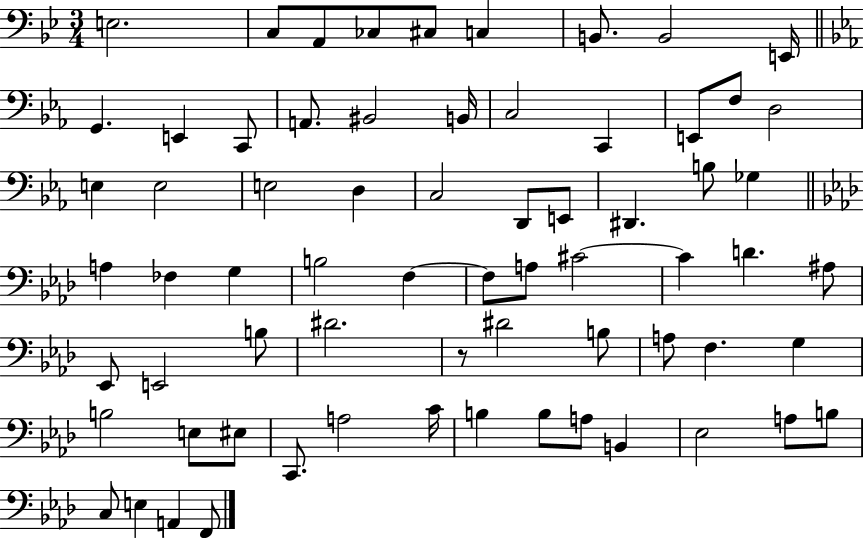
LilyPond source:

{
  \clef bass
  \numericTimeSignature
  \time 3/4
  \key bes \major
  e2. | c8 a,8 ces8 cis8 c4 | b,8. b,2 e,16 | \bar "||" \break \key c \minor g,4. e,4 c,8 | a,8. bis,2 b,16 | c2 c,4 | e,8 f8 d2 | \break e4 e2 | e2 d4 | c2 d,8 e,8 | dis,4. b8 ges4 | \break \bar "||" \break \key aes \major a4 fes4 g4 | b2 f4~ | f8 a8 cis'2~ | cis'4 d'4. ais8 | \break ees,8 e,2 b8 | dis'2. | r8 dis'2 b8 | a8 f4. g4 | \break b2 e8 eis8 | c,8. a2 c'16 | b4 b8 a8 b,4 | ees2 a8 b8 | \break c8 e4 a,4 f,8 | \bar "|."
}